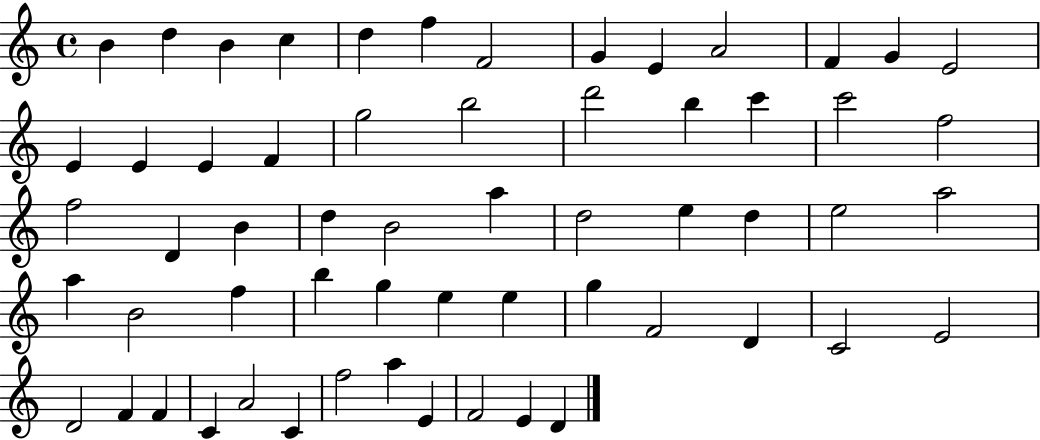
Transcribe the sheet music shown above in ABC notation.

X:1
T:
M:C
L:1/8
K:C
B2 d2 B2 c2 | d2 f2 F4 | G2 E2 A4 | F2 G2 E4 |
E2 E2 E2 F2 | g4 b4 | d'4 b2 c'2 | c'4 f4 |
f4 D2 B2 | d2 B4 a2 | d4 e2 d2 | e4 a4 |
a2 B4 f2 | b2 g2 e2 e2 | g2 F4 D2 | C4 E4 |
D4 F2 F2 | C2 A4 C2 | f4 a2 E2 | F4 E2 D2 |]